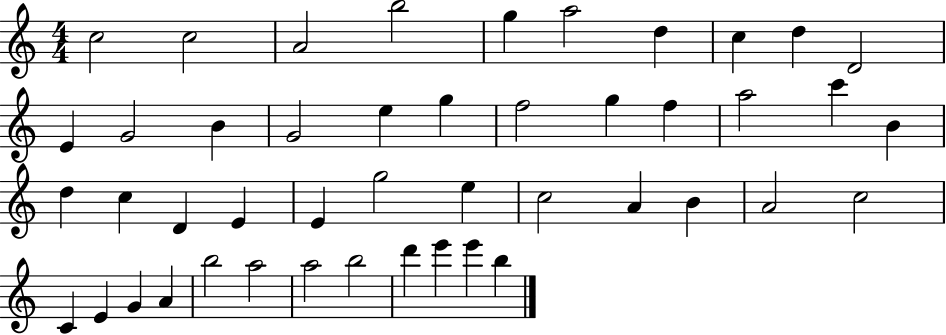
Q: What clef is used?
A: treble